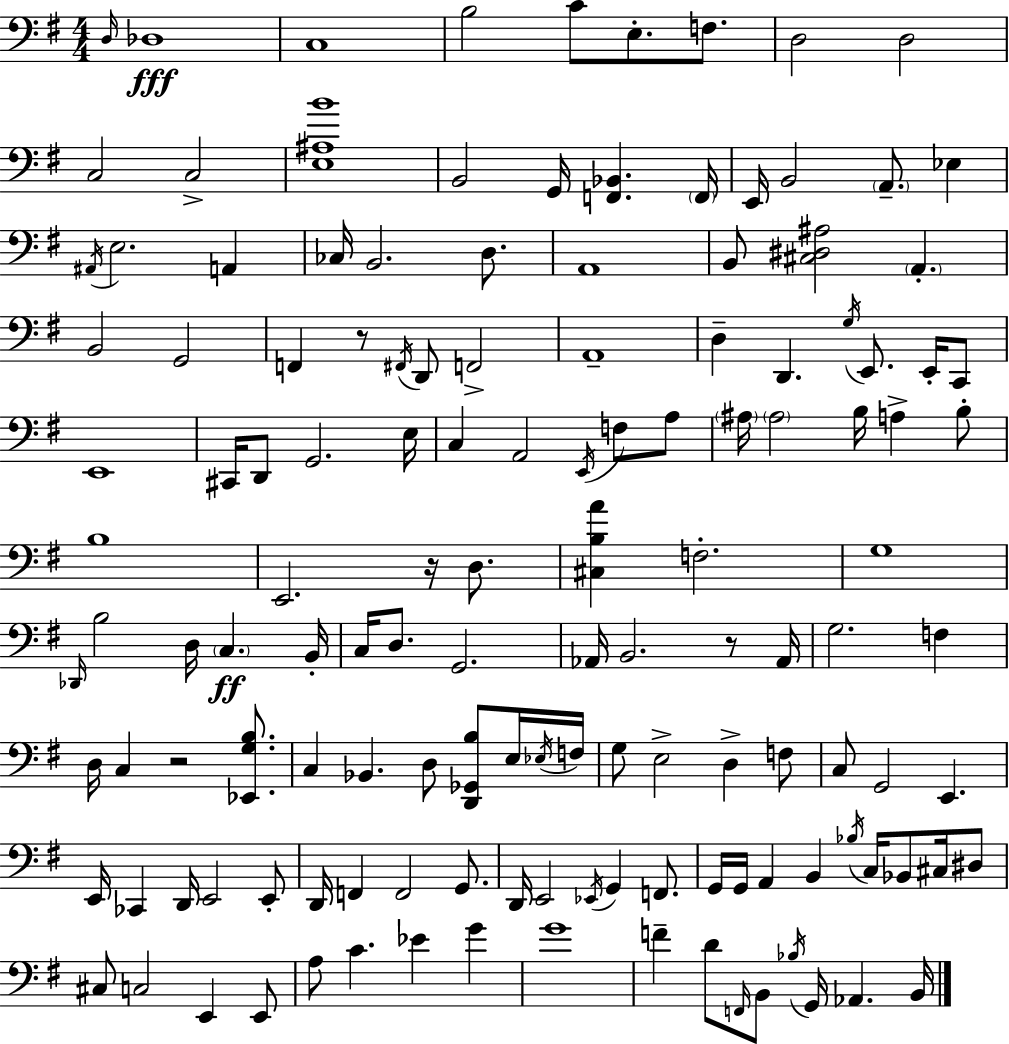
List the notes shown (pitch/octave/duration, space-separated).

{D3/s} Db3/w C3/w B3/h C4/e E3/e. F3/e. D3/h D3/h C3/h C3/h [E3,A#3,B4]/w B2/h G2/s [F2,Bb2]/q. F2/s E2/s B2/h A2/e. Eb3/q {A#2/s} E3/h. A2/q Cb3/s B2/h. D3/e. A2/w B2/e [C#3,D#3,A#3]/h A2/q. B2/h G2/h F2/q R/e {F#2/s} D2/e F2/h A2/w D3/q D2/q. {G3/s} E2/e. E2/s C2/e E2/w C#2/s D2/e G2/h. E3/s C3/q A2/h {E2/s} F3/e A3/e A#3/s A#3/h B3/s A3/q B3/e B3/w E2/h. R/s D3/e. [C#3,B3,A4]/q F3/h. G3/w {Db2/s} B3/h D3/s C3/q. B2/s C3/s D3/e. G2/h. Ab2/s B2/h. R/e Ab2/s G3/h. F3/q D3/s C3/q R/h [Eb2,G3,B3]/e. C3/q Bb2/q. D3/e [D2,Gb2,B3]/e E3/s {Eb3/s} F3/s G3/e E3/h D3/q F3/e C3/e G2/h E2/q. E2/s Cb2/q D2/s E2/h E2/e D2/s F2/q F2/h G2/e. D2/s E2/h {Eb2/s} G2/q F2/e. G2/s G2/s A2/q B2/q {Bb3/s} C3/s Bb2/e C#3/s D#3/e C#3/e C3/h E2/q E2/e A3/e C4/q. Eb4/q G4/q G4/w F4/q D4/e {F2/s} B2/e {Bb3/s} G2/s Ab2/q. B2/s